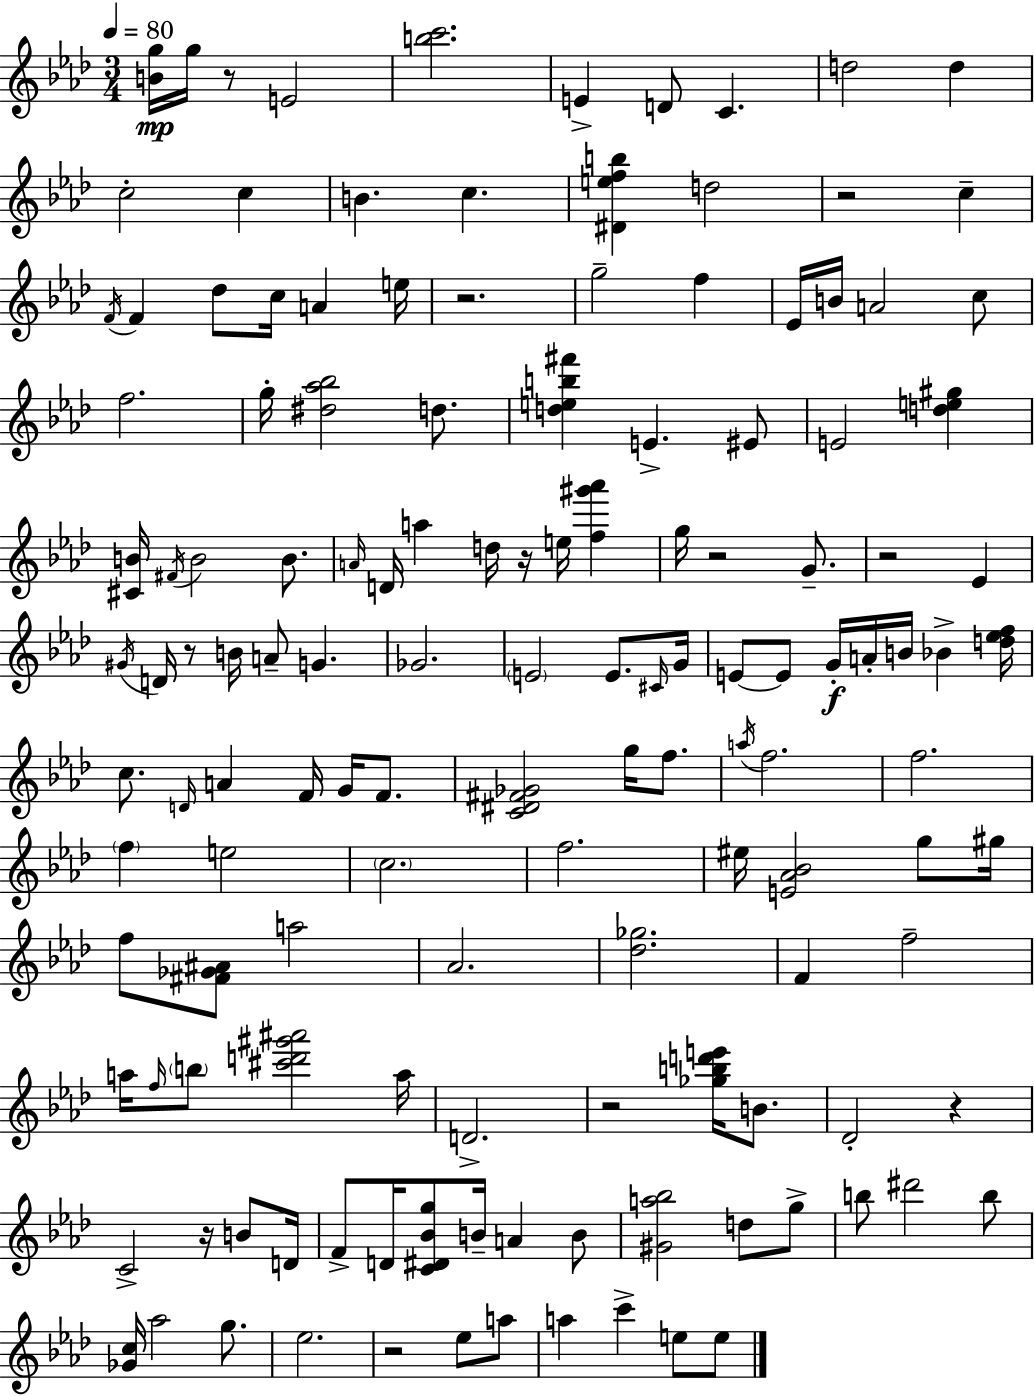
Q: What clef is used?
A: treble